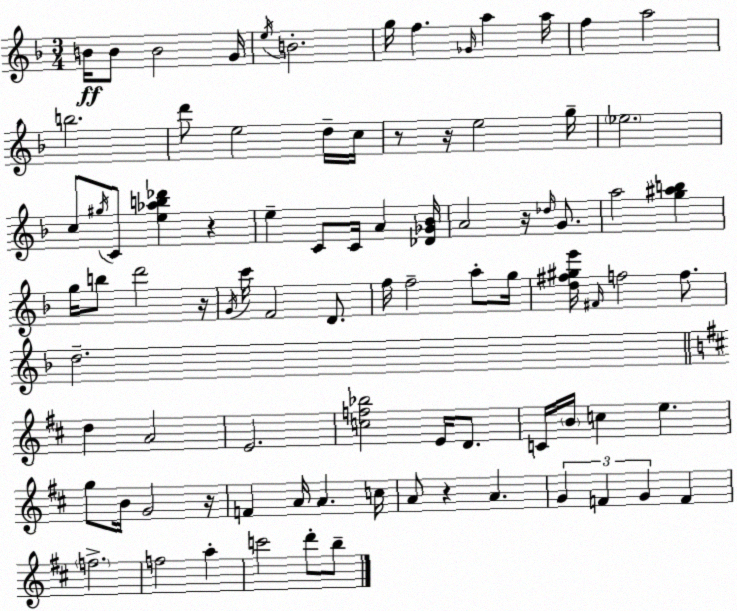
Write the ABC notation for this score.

X:1
T:
M:3/4
L:1/8
K:Dm
!ff!=B/2 =B =B4 G/2 | {/e/2} .=B6 | g/2 f3 {_G/2} a2 a/2 | f2 a4 |
=b6 | d' e4 !tenuto!d/2 c/2 | z z/2 e4 !tenuto!g/2 | _e6 |
c {/^g/2} C [e_a=b_d']2 z2 | !tenuto!e2 C C/2 A2 [_D_GB]/2 | A4 z/2 {_d/2} G3/2 | a4 [g^a=b]2 |
g/2 =b d'4 z/2 | {/G/2} c'/2 F4 D3/2 | f/2 !tenuto!f4 .a g/2 | [d^f^ge']/2 {^F/2} =f4 =f3/2 |
!tenuto!d6 ||
K:D
d2 A4 | E6 | [=c=f_b]4 E/2 D3/2 | =C/2 B/2 =c2 e3 |
g B/2 G4 z/2 | =F2 A/2 A3 =c/2 | A z2 A3 | (3G2 =F2 G2 =F2 |
!accent!=f6 | =f4 .a2 | =c'4 .d' !tenuto!b |]